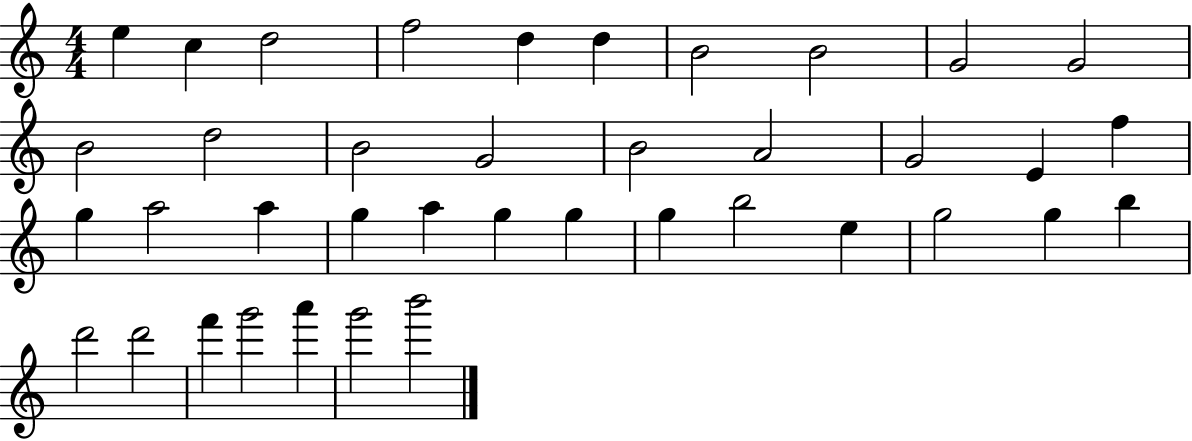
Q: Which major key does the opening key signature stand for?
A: C major